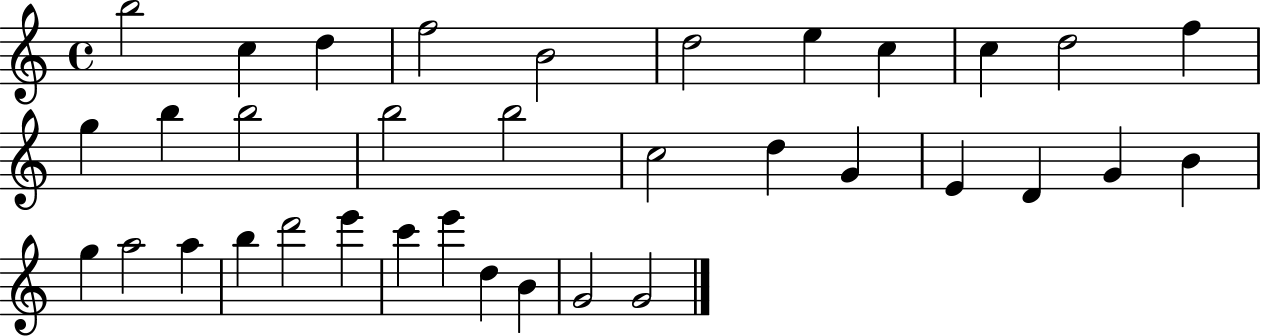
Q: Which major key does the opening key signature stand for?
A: C major